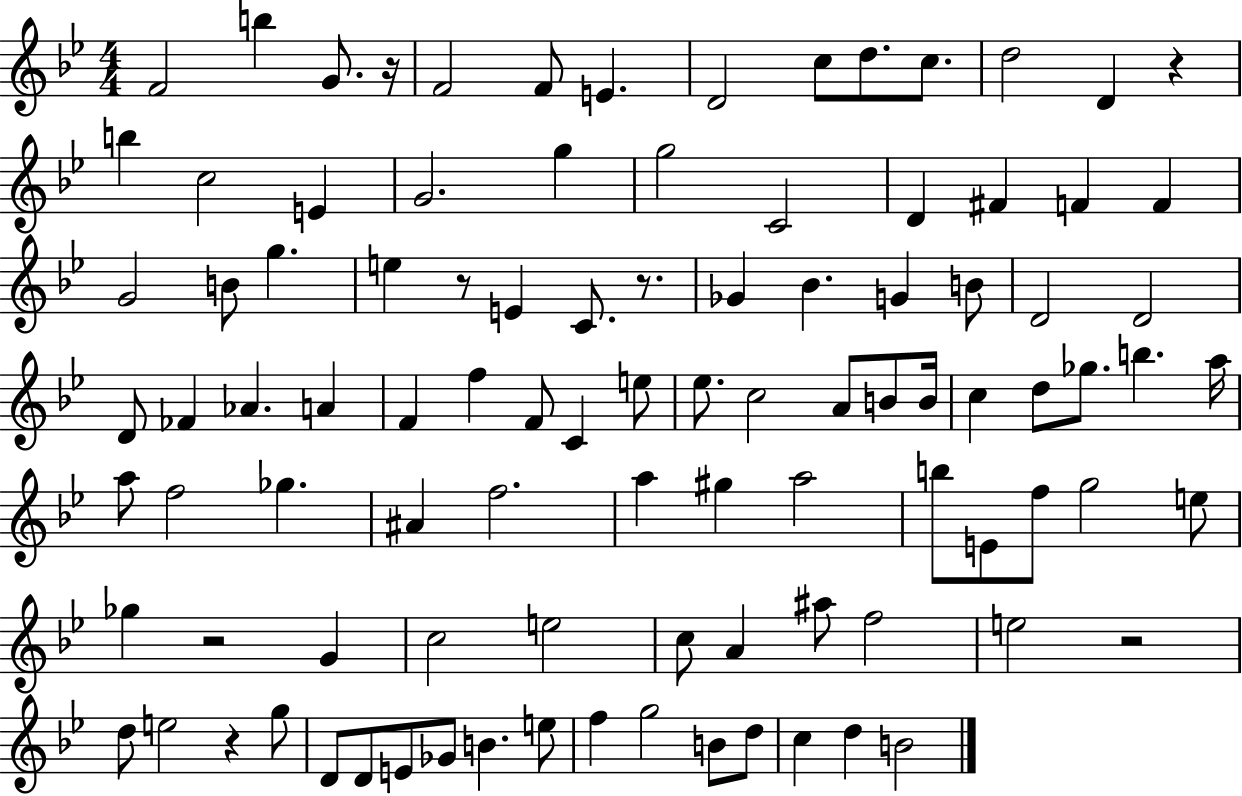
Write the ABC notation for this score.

X:1
T:
M:4/4
L:1/8
K:Bb
F4 =b2 G3/2 z/2 | F4 F =E3 | D4 c d3/2 c3/2 | d4 D2 z2 |
=b2 c4 =E2 | G6 g2 | g4 C4 | D2 ^F2 =F2 =F2 |
G4 =B g3 | =e2 z =E2 C3/2 z3/2 | _G2 B3 =G2 =B | D4 D4 |
D _F2 _A3 =A2 | F2 f2 F C2 =e | e3/2 c4 A =B =B/2 | c2 d _g3/2 =b3 a/2 |
a f4 _g3 | ^A2 f6 | a2 ^g2 a4 | =b =E f g4 =e |
_g2 z4 =G2 | c4 =e4 | c A2 ^a f4 | =e4 z4 |
d =e4 z2 g | D D =E _G =B3 =e | f2 g4 =B d | c2 d2 =B4 |]